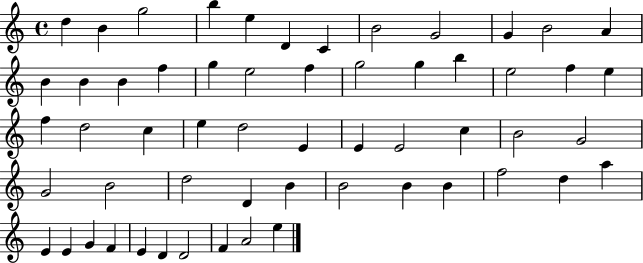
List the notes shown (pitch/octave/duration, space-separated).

D5/q B4/q G5/h B5/q E5/q D4/q C4/q B4/h G4/h G4/q B4/h A4/q B4/q B4/q B4/q F5/q G5/q E5/h F5/q G5/h G5/q B5/q E5/h F5/q E5/q F5/q D5/h C5/q E5/q D5/h E4/q E4/q E4/h C5/q B4/h G4/h G4/h B4/h D5/h D4/q B4/q B4/h B4/q B4/q F5/h D5/q A5/q E4/q E4/q G4/q F4/q E4/q D4/q D4/h F4/q A4/h E5/q